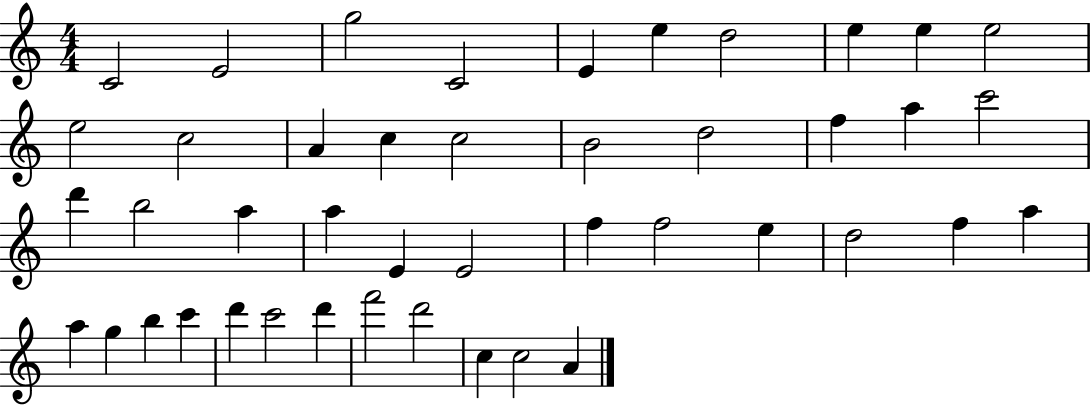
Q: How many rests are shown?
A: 0